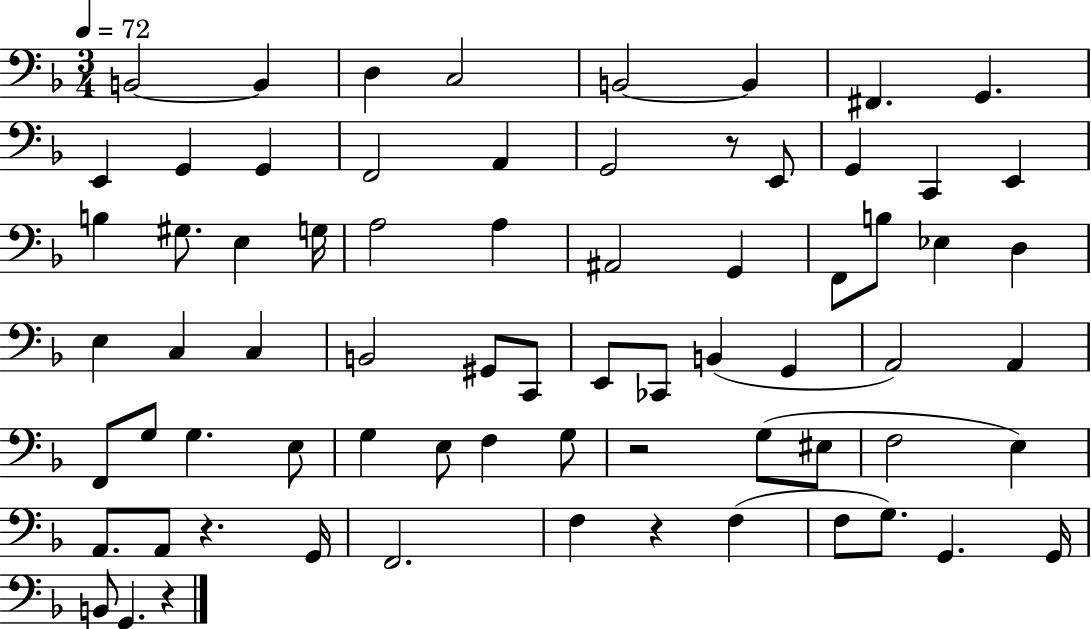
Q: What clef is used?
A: bass